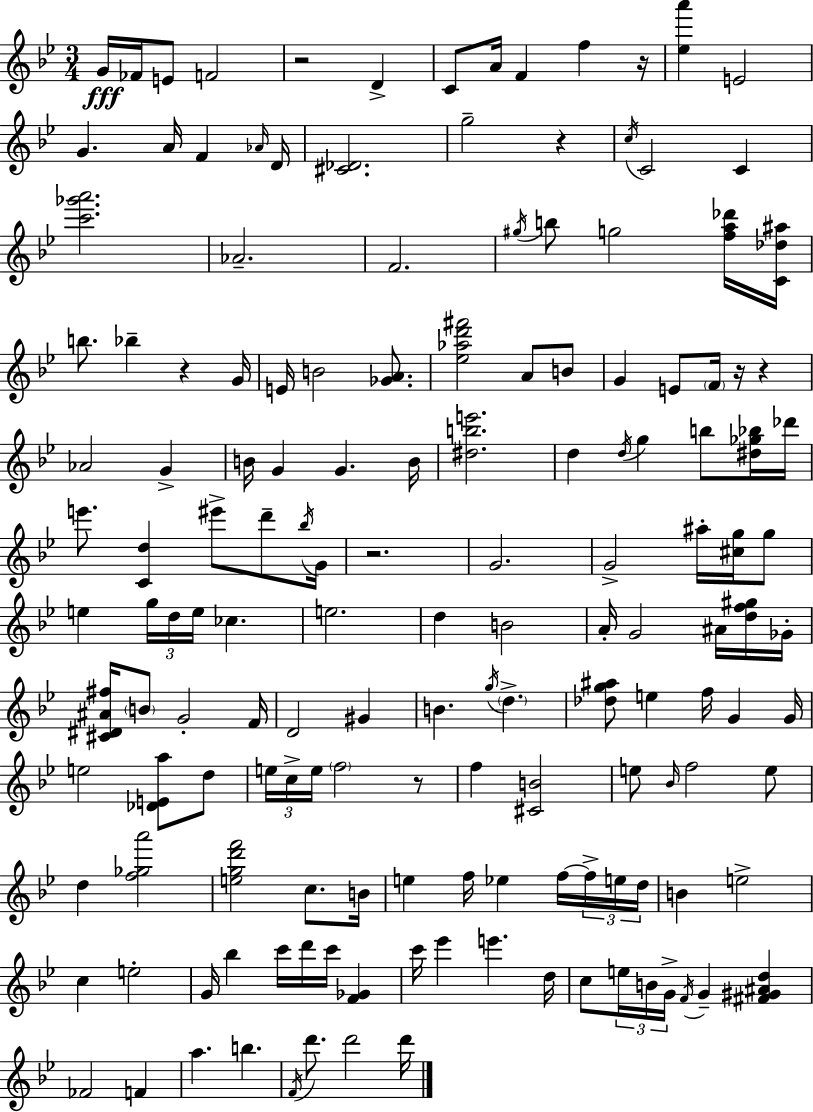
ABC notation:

X:1
T:
M:3/4
L:1/8
K:Bb
!fff!G/2 _F/2 =E =F4 | z4 !accent!D2 | C A/2 F2 f2 z/2 | [ea']2 =E4 |
G3 A/2 F2 {_A/2} D/2 | [^C_D]6 | !tenuto!g4 z2 | {/c/2} C4 C2 |
[c'_g'a']6 | !tenuto!_A6 | F6 | {/^g/2} =b =g4 [fa_d']/2 [C_d^a]/2 |
=b3/2 !tenuto!_b2 z2 G/2 | =E/2 =B4 [_GA]3/2 | [e_ad'^f']4 =A =B | G2 =E F/2 z/2 z2 |
_A4 !accent!G2 | =B/2 G2 G3 =B/2 | [^d=b=e']6 | d2 {/d/2} g2 =b [^d_g_b]/2 _d'/2 |
=e'3/2 [Cd]2 !accent!^e' !tenuto!d' {/b/2} G/2 | z6 | G6 | !accent!G4 .^a/2 [^cg]/2 g |
=e2 (3g/2 d/2 =e/2 _c3 | =e6 | d2 =B4 | .A/2 G4 ^A/2 [df^g]/2 ._G/2 |
[^C^D^A^f]/2 =B .G4 =F/2 | D4 ^G2 | =B3 {/g/2} !accent!d3 | [_dg^a] =e2 f/2 G2 G/2 |
=e4 [_D=Ea] =d | (3=e/2 !accent!c/2 =e/2 f4 z | f2 [^C=B]4 | =e {B/2} f4 =e |
d2 [f_ga']4 | [=egd'f']4 c3/2 =B/2 | =e2 f/2 _e2 f/2- (3!accent!f/2 =e/2 d/2 | =B2 !accent!=e4 |
c2 .=e4 | G/2 b2 c'/2 d'/2 c'/2 [F_G]2 | c'/2 e'2 =e'3 d/2 | c (3=e/2 =B/2 !accent!G/2 {/F/2} !tenuto!G2 [^F^G^Ad]2 |
_F4 =F2 | a3 =b3 | {/F/2} d'3/2 d'4 d'/2 |]